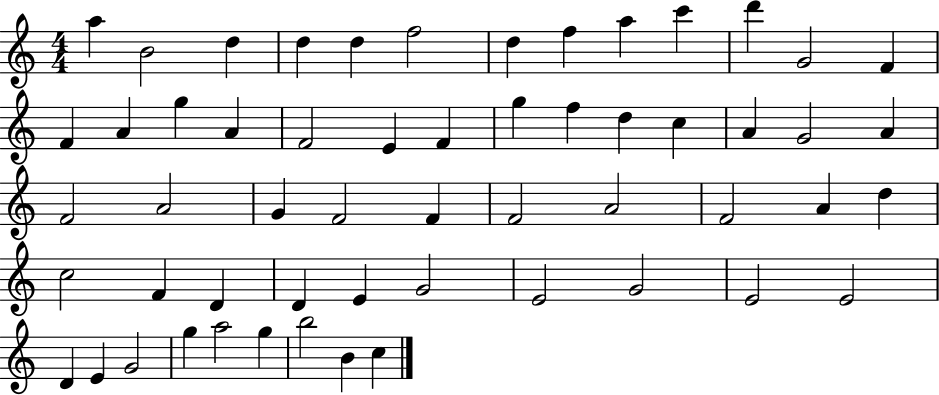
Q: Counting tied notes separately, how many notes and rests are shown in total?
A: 56